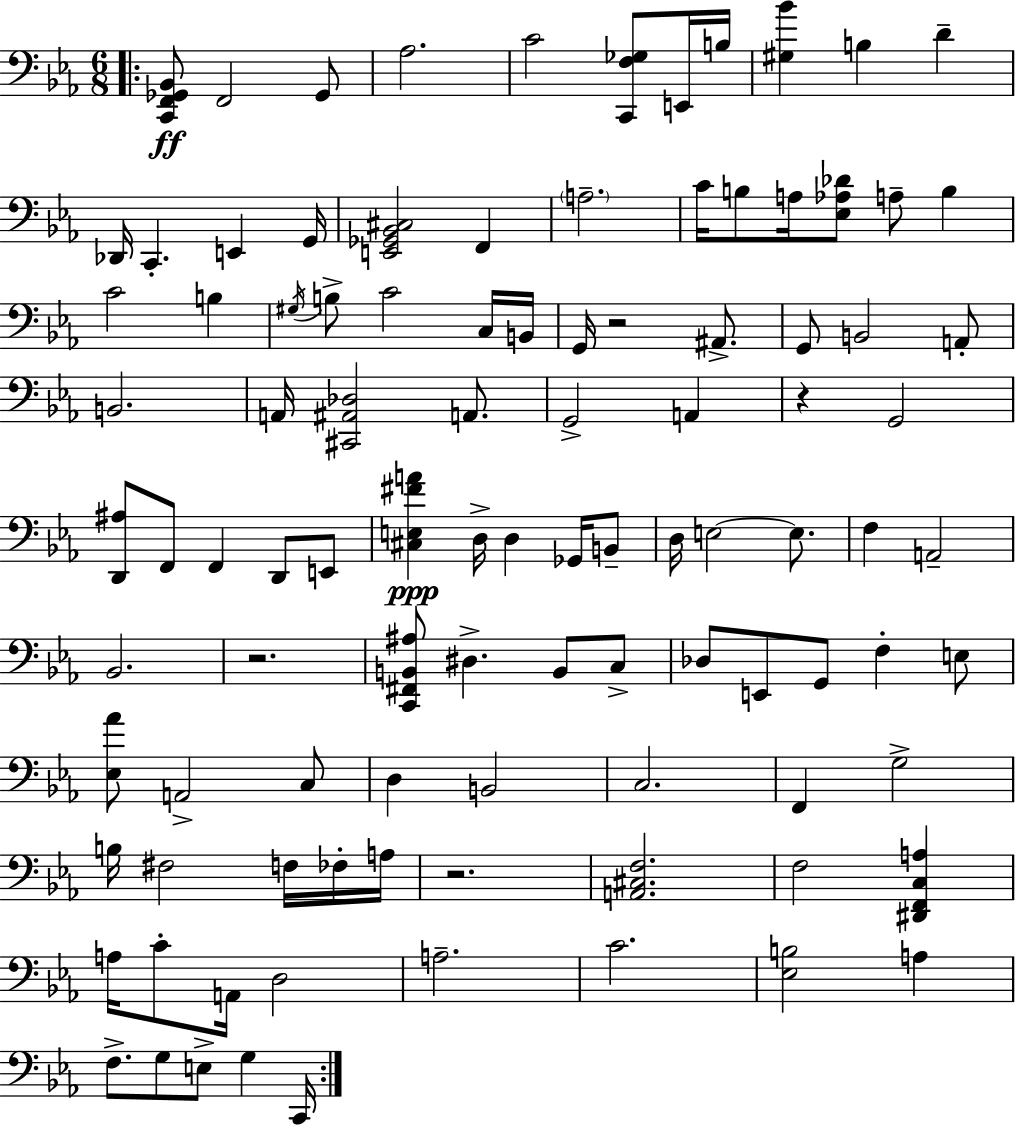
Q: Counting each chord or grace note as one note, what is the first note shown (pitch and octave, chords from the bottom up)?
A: [C2,F2,Gb2,Bb2]